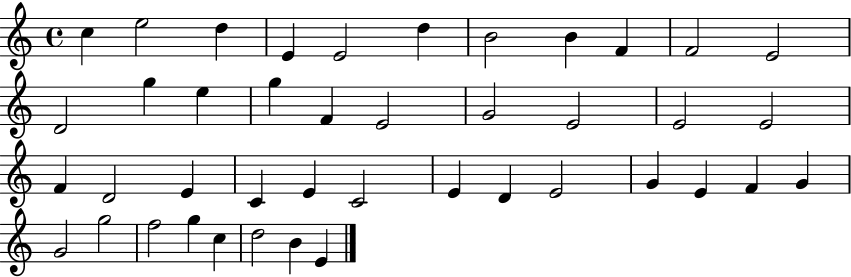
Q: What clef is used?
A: treble